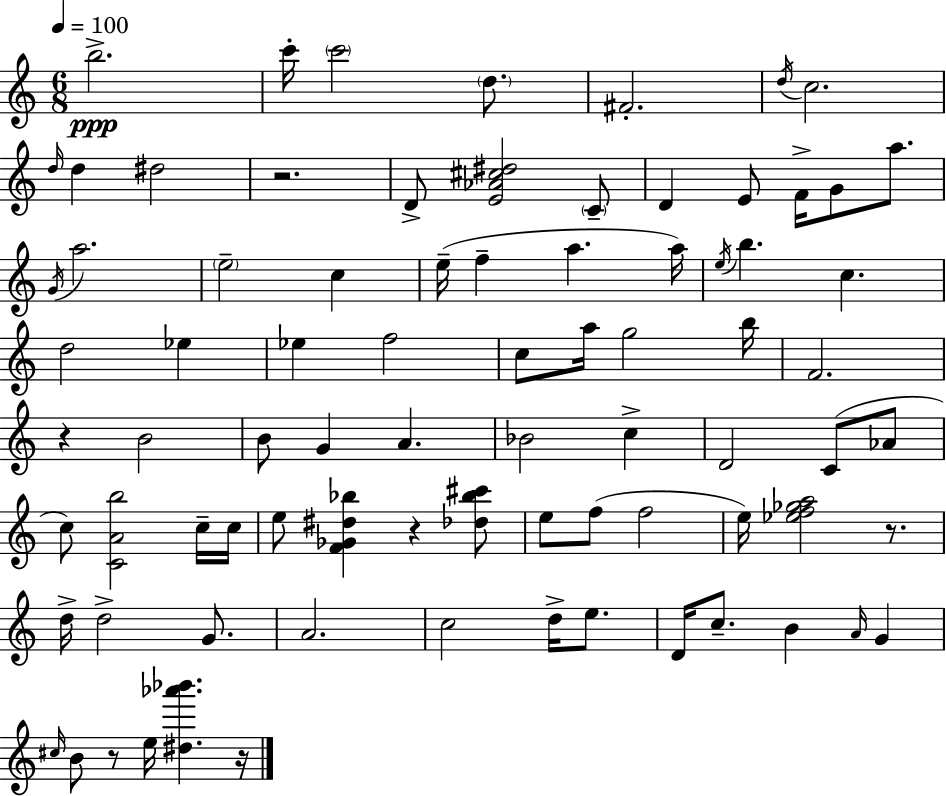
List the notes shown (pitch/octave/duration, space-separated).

B5/h. C6/s C6/h D5/e. F#4/h. {D5/s} C5/h. {D5/s} D5/q D#5/h R/h. D4/e [E4,Ab4,C#5,D#5]/h C4/e D4/q E4/e F4/s G4/e A5/e. {G4/s} A5/h. E5/h C5/q E5/s F5/q A5/q. A5/s {E5/s} B5/q. C5/q. D5/h Eb5/q Eb5/q F5/h C5/e A5/s G5/h B5/s F4/h. R/q B4/h B4/e G4/q A4/q. Bb4/h C5/q D4/h C4/e Ab4/e C5/e [C4,A4,B5]/h C5/s C5/s E5/e [F4,Gb4,D#5,Bb5]/q R/q [Db5,Bb5,C#6]/e E5/e F5/e F5/h E5/s [Eb5,F5,Gb5,A5]/h R/e. D5/s D5/h G4/e. A4/h. C5/h D5/s E5/e. D4/s C5/e. B4/q {A4/s} G4/q {C#5/s} B4/e R/e E5/s [D#5,Ab6,Bb6]/q. R/s